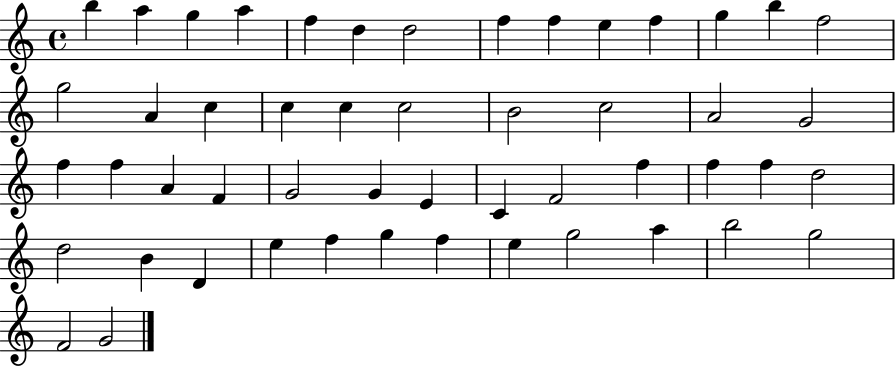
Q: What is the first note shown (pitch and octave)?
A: B5